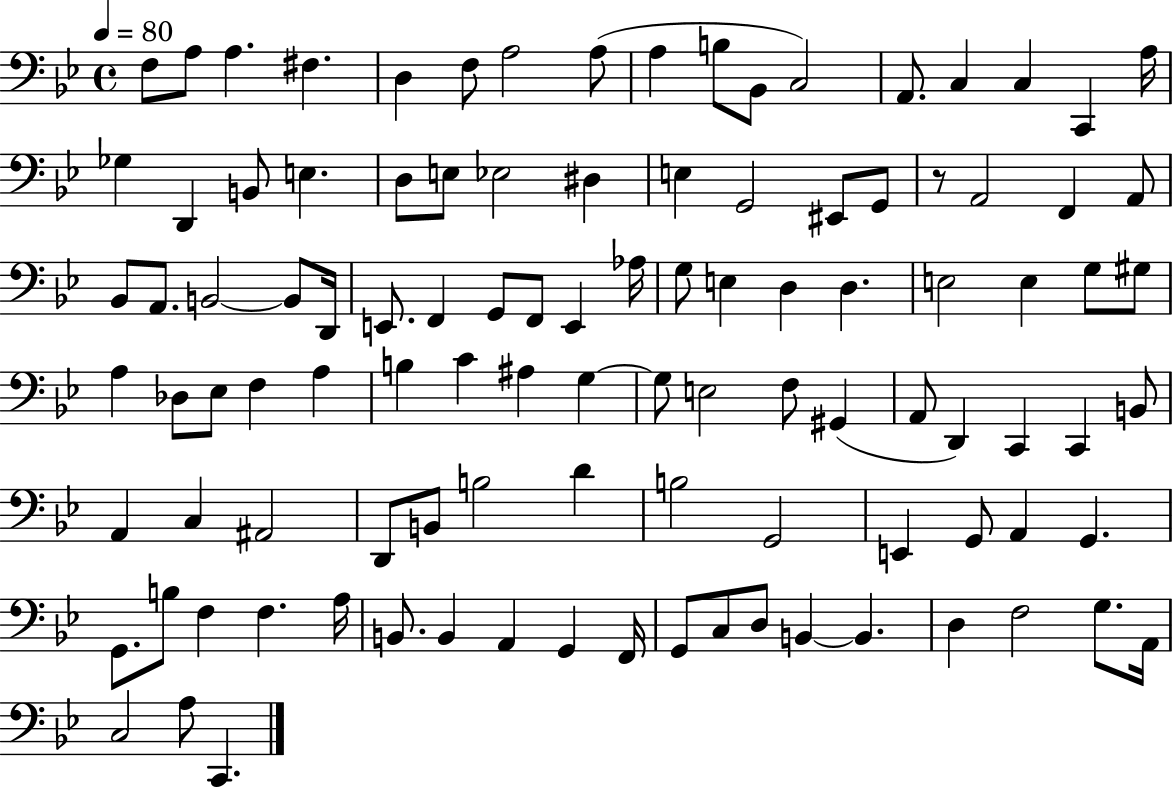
F3/e A3/e A3/q. F#3/q. D3/q F3/e A3/h A3/e A3/q B3/e Bb2/e C3/h A2/e. C3/q C3/q C2/q A3/s Gb3/q D2/q B2/e E3/q. D3/e E3/e Eb3/h D#3/q E3/q G2/h E#2/e G2/e R/e A2/h F2/q A2/e Bb2/e A2/e. B2/h B2/e D2/s E2/e. F2/q G2/e F2/e E2/q Ab3/s G3/e E3/q D3/q D3/q. E3/h E3/q G3/e G#3/e A3/q Db3/e Eb3/e F3/q A3/q B3/q C4/q A#3/q G3/q G3/e E3/h F3/e G#2/q A2/e D2/q C2/q C2/q B2/e A2/q C3/q A#2/h D2/e B2/e B3/h D4/q B3/h G2/h E2/q G2/e A2/q G2/q. G2/e. B3/e F3/q F3/q. A3/s B2/e. B2/q A2/q G2/q F2/s G2/e C3/e D3/e B2/q B2/q. D3/q F3/h G3/e. A2/s C3/h A3/e C2/q.